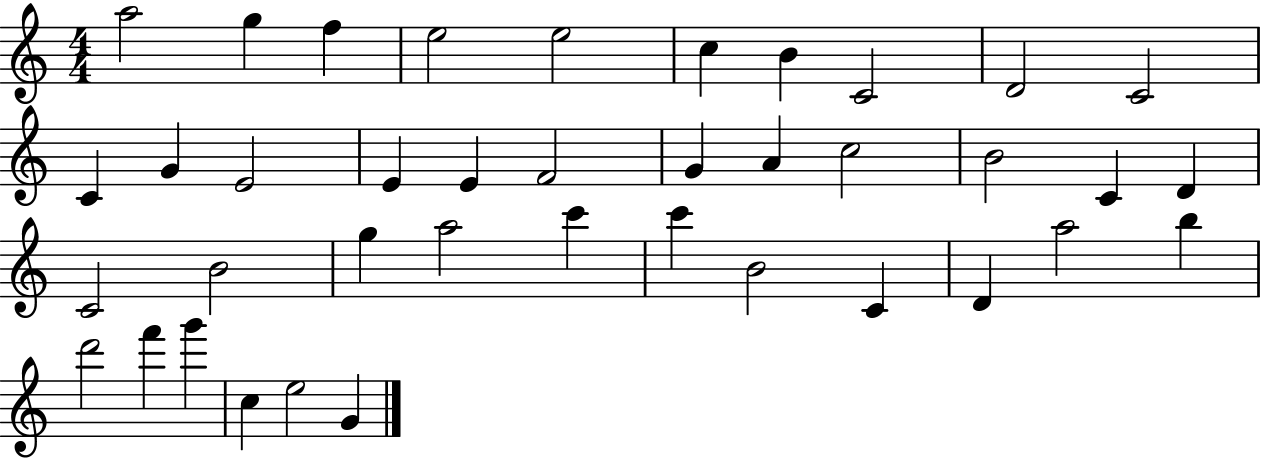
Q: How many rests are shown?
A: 0